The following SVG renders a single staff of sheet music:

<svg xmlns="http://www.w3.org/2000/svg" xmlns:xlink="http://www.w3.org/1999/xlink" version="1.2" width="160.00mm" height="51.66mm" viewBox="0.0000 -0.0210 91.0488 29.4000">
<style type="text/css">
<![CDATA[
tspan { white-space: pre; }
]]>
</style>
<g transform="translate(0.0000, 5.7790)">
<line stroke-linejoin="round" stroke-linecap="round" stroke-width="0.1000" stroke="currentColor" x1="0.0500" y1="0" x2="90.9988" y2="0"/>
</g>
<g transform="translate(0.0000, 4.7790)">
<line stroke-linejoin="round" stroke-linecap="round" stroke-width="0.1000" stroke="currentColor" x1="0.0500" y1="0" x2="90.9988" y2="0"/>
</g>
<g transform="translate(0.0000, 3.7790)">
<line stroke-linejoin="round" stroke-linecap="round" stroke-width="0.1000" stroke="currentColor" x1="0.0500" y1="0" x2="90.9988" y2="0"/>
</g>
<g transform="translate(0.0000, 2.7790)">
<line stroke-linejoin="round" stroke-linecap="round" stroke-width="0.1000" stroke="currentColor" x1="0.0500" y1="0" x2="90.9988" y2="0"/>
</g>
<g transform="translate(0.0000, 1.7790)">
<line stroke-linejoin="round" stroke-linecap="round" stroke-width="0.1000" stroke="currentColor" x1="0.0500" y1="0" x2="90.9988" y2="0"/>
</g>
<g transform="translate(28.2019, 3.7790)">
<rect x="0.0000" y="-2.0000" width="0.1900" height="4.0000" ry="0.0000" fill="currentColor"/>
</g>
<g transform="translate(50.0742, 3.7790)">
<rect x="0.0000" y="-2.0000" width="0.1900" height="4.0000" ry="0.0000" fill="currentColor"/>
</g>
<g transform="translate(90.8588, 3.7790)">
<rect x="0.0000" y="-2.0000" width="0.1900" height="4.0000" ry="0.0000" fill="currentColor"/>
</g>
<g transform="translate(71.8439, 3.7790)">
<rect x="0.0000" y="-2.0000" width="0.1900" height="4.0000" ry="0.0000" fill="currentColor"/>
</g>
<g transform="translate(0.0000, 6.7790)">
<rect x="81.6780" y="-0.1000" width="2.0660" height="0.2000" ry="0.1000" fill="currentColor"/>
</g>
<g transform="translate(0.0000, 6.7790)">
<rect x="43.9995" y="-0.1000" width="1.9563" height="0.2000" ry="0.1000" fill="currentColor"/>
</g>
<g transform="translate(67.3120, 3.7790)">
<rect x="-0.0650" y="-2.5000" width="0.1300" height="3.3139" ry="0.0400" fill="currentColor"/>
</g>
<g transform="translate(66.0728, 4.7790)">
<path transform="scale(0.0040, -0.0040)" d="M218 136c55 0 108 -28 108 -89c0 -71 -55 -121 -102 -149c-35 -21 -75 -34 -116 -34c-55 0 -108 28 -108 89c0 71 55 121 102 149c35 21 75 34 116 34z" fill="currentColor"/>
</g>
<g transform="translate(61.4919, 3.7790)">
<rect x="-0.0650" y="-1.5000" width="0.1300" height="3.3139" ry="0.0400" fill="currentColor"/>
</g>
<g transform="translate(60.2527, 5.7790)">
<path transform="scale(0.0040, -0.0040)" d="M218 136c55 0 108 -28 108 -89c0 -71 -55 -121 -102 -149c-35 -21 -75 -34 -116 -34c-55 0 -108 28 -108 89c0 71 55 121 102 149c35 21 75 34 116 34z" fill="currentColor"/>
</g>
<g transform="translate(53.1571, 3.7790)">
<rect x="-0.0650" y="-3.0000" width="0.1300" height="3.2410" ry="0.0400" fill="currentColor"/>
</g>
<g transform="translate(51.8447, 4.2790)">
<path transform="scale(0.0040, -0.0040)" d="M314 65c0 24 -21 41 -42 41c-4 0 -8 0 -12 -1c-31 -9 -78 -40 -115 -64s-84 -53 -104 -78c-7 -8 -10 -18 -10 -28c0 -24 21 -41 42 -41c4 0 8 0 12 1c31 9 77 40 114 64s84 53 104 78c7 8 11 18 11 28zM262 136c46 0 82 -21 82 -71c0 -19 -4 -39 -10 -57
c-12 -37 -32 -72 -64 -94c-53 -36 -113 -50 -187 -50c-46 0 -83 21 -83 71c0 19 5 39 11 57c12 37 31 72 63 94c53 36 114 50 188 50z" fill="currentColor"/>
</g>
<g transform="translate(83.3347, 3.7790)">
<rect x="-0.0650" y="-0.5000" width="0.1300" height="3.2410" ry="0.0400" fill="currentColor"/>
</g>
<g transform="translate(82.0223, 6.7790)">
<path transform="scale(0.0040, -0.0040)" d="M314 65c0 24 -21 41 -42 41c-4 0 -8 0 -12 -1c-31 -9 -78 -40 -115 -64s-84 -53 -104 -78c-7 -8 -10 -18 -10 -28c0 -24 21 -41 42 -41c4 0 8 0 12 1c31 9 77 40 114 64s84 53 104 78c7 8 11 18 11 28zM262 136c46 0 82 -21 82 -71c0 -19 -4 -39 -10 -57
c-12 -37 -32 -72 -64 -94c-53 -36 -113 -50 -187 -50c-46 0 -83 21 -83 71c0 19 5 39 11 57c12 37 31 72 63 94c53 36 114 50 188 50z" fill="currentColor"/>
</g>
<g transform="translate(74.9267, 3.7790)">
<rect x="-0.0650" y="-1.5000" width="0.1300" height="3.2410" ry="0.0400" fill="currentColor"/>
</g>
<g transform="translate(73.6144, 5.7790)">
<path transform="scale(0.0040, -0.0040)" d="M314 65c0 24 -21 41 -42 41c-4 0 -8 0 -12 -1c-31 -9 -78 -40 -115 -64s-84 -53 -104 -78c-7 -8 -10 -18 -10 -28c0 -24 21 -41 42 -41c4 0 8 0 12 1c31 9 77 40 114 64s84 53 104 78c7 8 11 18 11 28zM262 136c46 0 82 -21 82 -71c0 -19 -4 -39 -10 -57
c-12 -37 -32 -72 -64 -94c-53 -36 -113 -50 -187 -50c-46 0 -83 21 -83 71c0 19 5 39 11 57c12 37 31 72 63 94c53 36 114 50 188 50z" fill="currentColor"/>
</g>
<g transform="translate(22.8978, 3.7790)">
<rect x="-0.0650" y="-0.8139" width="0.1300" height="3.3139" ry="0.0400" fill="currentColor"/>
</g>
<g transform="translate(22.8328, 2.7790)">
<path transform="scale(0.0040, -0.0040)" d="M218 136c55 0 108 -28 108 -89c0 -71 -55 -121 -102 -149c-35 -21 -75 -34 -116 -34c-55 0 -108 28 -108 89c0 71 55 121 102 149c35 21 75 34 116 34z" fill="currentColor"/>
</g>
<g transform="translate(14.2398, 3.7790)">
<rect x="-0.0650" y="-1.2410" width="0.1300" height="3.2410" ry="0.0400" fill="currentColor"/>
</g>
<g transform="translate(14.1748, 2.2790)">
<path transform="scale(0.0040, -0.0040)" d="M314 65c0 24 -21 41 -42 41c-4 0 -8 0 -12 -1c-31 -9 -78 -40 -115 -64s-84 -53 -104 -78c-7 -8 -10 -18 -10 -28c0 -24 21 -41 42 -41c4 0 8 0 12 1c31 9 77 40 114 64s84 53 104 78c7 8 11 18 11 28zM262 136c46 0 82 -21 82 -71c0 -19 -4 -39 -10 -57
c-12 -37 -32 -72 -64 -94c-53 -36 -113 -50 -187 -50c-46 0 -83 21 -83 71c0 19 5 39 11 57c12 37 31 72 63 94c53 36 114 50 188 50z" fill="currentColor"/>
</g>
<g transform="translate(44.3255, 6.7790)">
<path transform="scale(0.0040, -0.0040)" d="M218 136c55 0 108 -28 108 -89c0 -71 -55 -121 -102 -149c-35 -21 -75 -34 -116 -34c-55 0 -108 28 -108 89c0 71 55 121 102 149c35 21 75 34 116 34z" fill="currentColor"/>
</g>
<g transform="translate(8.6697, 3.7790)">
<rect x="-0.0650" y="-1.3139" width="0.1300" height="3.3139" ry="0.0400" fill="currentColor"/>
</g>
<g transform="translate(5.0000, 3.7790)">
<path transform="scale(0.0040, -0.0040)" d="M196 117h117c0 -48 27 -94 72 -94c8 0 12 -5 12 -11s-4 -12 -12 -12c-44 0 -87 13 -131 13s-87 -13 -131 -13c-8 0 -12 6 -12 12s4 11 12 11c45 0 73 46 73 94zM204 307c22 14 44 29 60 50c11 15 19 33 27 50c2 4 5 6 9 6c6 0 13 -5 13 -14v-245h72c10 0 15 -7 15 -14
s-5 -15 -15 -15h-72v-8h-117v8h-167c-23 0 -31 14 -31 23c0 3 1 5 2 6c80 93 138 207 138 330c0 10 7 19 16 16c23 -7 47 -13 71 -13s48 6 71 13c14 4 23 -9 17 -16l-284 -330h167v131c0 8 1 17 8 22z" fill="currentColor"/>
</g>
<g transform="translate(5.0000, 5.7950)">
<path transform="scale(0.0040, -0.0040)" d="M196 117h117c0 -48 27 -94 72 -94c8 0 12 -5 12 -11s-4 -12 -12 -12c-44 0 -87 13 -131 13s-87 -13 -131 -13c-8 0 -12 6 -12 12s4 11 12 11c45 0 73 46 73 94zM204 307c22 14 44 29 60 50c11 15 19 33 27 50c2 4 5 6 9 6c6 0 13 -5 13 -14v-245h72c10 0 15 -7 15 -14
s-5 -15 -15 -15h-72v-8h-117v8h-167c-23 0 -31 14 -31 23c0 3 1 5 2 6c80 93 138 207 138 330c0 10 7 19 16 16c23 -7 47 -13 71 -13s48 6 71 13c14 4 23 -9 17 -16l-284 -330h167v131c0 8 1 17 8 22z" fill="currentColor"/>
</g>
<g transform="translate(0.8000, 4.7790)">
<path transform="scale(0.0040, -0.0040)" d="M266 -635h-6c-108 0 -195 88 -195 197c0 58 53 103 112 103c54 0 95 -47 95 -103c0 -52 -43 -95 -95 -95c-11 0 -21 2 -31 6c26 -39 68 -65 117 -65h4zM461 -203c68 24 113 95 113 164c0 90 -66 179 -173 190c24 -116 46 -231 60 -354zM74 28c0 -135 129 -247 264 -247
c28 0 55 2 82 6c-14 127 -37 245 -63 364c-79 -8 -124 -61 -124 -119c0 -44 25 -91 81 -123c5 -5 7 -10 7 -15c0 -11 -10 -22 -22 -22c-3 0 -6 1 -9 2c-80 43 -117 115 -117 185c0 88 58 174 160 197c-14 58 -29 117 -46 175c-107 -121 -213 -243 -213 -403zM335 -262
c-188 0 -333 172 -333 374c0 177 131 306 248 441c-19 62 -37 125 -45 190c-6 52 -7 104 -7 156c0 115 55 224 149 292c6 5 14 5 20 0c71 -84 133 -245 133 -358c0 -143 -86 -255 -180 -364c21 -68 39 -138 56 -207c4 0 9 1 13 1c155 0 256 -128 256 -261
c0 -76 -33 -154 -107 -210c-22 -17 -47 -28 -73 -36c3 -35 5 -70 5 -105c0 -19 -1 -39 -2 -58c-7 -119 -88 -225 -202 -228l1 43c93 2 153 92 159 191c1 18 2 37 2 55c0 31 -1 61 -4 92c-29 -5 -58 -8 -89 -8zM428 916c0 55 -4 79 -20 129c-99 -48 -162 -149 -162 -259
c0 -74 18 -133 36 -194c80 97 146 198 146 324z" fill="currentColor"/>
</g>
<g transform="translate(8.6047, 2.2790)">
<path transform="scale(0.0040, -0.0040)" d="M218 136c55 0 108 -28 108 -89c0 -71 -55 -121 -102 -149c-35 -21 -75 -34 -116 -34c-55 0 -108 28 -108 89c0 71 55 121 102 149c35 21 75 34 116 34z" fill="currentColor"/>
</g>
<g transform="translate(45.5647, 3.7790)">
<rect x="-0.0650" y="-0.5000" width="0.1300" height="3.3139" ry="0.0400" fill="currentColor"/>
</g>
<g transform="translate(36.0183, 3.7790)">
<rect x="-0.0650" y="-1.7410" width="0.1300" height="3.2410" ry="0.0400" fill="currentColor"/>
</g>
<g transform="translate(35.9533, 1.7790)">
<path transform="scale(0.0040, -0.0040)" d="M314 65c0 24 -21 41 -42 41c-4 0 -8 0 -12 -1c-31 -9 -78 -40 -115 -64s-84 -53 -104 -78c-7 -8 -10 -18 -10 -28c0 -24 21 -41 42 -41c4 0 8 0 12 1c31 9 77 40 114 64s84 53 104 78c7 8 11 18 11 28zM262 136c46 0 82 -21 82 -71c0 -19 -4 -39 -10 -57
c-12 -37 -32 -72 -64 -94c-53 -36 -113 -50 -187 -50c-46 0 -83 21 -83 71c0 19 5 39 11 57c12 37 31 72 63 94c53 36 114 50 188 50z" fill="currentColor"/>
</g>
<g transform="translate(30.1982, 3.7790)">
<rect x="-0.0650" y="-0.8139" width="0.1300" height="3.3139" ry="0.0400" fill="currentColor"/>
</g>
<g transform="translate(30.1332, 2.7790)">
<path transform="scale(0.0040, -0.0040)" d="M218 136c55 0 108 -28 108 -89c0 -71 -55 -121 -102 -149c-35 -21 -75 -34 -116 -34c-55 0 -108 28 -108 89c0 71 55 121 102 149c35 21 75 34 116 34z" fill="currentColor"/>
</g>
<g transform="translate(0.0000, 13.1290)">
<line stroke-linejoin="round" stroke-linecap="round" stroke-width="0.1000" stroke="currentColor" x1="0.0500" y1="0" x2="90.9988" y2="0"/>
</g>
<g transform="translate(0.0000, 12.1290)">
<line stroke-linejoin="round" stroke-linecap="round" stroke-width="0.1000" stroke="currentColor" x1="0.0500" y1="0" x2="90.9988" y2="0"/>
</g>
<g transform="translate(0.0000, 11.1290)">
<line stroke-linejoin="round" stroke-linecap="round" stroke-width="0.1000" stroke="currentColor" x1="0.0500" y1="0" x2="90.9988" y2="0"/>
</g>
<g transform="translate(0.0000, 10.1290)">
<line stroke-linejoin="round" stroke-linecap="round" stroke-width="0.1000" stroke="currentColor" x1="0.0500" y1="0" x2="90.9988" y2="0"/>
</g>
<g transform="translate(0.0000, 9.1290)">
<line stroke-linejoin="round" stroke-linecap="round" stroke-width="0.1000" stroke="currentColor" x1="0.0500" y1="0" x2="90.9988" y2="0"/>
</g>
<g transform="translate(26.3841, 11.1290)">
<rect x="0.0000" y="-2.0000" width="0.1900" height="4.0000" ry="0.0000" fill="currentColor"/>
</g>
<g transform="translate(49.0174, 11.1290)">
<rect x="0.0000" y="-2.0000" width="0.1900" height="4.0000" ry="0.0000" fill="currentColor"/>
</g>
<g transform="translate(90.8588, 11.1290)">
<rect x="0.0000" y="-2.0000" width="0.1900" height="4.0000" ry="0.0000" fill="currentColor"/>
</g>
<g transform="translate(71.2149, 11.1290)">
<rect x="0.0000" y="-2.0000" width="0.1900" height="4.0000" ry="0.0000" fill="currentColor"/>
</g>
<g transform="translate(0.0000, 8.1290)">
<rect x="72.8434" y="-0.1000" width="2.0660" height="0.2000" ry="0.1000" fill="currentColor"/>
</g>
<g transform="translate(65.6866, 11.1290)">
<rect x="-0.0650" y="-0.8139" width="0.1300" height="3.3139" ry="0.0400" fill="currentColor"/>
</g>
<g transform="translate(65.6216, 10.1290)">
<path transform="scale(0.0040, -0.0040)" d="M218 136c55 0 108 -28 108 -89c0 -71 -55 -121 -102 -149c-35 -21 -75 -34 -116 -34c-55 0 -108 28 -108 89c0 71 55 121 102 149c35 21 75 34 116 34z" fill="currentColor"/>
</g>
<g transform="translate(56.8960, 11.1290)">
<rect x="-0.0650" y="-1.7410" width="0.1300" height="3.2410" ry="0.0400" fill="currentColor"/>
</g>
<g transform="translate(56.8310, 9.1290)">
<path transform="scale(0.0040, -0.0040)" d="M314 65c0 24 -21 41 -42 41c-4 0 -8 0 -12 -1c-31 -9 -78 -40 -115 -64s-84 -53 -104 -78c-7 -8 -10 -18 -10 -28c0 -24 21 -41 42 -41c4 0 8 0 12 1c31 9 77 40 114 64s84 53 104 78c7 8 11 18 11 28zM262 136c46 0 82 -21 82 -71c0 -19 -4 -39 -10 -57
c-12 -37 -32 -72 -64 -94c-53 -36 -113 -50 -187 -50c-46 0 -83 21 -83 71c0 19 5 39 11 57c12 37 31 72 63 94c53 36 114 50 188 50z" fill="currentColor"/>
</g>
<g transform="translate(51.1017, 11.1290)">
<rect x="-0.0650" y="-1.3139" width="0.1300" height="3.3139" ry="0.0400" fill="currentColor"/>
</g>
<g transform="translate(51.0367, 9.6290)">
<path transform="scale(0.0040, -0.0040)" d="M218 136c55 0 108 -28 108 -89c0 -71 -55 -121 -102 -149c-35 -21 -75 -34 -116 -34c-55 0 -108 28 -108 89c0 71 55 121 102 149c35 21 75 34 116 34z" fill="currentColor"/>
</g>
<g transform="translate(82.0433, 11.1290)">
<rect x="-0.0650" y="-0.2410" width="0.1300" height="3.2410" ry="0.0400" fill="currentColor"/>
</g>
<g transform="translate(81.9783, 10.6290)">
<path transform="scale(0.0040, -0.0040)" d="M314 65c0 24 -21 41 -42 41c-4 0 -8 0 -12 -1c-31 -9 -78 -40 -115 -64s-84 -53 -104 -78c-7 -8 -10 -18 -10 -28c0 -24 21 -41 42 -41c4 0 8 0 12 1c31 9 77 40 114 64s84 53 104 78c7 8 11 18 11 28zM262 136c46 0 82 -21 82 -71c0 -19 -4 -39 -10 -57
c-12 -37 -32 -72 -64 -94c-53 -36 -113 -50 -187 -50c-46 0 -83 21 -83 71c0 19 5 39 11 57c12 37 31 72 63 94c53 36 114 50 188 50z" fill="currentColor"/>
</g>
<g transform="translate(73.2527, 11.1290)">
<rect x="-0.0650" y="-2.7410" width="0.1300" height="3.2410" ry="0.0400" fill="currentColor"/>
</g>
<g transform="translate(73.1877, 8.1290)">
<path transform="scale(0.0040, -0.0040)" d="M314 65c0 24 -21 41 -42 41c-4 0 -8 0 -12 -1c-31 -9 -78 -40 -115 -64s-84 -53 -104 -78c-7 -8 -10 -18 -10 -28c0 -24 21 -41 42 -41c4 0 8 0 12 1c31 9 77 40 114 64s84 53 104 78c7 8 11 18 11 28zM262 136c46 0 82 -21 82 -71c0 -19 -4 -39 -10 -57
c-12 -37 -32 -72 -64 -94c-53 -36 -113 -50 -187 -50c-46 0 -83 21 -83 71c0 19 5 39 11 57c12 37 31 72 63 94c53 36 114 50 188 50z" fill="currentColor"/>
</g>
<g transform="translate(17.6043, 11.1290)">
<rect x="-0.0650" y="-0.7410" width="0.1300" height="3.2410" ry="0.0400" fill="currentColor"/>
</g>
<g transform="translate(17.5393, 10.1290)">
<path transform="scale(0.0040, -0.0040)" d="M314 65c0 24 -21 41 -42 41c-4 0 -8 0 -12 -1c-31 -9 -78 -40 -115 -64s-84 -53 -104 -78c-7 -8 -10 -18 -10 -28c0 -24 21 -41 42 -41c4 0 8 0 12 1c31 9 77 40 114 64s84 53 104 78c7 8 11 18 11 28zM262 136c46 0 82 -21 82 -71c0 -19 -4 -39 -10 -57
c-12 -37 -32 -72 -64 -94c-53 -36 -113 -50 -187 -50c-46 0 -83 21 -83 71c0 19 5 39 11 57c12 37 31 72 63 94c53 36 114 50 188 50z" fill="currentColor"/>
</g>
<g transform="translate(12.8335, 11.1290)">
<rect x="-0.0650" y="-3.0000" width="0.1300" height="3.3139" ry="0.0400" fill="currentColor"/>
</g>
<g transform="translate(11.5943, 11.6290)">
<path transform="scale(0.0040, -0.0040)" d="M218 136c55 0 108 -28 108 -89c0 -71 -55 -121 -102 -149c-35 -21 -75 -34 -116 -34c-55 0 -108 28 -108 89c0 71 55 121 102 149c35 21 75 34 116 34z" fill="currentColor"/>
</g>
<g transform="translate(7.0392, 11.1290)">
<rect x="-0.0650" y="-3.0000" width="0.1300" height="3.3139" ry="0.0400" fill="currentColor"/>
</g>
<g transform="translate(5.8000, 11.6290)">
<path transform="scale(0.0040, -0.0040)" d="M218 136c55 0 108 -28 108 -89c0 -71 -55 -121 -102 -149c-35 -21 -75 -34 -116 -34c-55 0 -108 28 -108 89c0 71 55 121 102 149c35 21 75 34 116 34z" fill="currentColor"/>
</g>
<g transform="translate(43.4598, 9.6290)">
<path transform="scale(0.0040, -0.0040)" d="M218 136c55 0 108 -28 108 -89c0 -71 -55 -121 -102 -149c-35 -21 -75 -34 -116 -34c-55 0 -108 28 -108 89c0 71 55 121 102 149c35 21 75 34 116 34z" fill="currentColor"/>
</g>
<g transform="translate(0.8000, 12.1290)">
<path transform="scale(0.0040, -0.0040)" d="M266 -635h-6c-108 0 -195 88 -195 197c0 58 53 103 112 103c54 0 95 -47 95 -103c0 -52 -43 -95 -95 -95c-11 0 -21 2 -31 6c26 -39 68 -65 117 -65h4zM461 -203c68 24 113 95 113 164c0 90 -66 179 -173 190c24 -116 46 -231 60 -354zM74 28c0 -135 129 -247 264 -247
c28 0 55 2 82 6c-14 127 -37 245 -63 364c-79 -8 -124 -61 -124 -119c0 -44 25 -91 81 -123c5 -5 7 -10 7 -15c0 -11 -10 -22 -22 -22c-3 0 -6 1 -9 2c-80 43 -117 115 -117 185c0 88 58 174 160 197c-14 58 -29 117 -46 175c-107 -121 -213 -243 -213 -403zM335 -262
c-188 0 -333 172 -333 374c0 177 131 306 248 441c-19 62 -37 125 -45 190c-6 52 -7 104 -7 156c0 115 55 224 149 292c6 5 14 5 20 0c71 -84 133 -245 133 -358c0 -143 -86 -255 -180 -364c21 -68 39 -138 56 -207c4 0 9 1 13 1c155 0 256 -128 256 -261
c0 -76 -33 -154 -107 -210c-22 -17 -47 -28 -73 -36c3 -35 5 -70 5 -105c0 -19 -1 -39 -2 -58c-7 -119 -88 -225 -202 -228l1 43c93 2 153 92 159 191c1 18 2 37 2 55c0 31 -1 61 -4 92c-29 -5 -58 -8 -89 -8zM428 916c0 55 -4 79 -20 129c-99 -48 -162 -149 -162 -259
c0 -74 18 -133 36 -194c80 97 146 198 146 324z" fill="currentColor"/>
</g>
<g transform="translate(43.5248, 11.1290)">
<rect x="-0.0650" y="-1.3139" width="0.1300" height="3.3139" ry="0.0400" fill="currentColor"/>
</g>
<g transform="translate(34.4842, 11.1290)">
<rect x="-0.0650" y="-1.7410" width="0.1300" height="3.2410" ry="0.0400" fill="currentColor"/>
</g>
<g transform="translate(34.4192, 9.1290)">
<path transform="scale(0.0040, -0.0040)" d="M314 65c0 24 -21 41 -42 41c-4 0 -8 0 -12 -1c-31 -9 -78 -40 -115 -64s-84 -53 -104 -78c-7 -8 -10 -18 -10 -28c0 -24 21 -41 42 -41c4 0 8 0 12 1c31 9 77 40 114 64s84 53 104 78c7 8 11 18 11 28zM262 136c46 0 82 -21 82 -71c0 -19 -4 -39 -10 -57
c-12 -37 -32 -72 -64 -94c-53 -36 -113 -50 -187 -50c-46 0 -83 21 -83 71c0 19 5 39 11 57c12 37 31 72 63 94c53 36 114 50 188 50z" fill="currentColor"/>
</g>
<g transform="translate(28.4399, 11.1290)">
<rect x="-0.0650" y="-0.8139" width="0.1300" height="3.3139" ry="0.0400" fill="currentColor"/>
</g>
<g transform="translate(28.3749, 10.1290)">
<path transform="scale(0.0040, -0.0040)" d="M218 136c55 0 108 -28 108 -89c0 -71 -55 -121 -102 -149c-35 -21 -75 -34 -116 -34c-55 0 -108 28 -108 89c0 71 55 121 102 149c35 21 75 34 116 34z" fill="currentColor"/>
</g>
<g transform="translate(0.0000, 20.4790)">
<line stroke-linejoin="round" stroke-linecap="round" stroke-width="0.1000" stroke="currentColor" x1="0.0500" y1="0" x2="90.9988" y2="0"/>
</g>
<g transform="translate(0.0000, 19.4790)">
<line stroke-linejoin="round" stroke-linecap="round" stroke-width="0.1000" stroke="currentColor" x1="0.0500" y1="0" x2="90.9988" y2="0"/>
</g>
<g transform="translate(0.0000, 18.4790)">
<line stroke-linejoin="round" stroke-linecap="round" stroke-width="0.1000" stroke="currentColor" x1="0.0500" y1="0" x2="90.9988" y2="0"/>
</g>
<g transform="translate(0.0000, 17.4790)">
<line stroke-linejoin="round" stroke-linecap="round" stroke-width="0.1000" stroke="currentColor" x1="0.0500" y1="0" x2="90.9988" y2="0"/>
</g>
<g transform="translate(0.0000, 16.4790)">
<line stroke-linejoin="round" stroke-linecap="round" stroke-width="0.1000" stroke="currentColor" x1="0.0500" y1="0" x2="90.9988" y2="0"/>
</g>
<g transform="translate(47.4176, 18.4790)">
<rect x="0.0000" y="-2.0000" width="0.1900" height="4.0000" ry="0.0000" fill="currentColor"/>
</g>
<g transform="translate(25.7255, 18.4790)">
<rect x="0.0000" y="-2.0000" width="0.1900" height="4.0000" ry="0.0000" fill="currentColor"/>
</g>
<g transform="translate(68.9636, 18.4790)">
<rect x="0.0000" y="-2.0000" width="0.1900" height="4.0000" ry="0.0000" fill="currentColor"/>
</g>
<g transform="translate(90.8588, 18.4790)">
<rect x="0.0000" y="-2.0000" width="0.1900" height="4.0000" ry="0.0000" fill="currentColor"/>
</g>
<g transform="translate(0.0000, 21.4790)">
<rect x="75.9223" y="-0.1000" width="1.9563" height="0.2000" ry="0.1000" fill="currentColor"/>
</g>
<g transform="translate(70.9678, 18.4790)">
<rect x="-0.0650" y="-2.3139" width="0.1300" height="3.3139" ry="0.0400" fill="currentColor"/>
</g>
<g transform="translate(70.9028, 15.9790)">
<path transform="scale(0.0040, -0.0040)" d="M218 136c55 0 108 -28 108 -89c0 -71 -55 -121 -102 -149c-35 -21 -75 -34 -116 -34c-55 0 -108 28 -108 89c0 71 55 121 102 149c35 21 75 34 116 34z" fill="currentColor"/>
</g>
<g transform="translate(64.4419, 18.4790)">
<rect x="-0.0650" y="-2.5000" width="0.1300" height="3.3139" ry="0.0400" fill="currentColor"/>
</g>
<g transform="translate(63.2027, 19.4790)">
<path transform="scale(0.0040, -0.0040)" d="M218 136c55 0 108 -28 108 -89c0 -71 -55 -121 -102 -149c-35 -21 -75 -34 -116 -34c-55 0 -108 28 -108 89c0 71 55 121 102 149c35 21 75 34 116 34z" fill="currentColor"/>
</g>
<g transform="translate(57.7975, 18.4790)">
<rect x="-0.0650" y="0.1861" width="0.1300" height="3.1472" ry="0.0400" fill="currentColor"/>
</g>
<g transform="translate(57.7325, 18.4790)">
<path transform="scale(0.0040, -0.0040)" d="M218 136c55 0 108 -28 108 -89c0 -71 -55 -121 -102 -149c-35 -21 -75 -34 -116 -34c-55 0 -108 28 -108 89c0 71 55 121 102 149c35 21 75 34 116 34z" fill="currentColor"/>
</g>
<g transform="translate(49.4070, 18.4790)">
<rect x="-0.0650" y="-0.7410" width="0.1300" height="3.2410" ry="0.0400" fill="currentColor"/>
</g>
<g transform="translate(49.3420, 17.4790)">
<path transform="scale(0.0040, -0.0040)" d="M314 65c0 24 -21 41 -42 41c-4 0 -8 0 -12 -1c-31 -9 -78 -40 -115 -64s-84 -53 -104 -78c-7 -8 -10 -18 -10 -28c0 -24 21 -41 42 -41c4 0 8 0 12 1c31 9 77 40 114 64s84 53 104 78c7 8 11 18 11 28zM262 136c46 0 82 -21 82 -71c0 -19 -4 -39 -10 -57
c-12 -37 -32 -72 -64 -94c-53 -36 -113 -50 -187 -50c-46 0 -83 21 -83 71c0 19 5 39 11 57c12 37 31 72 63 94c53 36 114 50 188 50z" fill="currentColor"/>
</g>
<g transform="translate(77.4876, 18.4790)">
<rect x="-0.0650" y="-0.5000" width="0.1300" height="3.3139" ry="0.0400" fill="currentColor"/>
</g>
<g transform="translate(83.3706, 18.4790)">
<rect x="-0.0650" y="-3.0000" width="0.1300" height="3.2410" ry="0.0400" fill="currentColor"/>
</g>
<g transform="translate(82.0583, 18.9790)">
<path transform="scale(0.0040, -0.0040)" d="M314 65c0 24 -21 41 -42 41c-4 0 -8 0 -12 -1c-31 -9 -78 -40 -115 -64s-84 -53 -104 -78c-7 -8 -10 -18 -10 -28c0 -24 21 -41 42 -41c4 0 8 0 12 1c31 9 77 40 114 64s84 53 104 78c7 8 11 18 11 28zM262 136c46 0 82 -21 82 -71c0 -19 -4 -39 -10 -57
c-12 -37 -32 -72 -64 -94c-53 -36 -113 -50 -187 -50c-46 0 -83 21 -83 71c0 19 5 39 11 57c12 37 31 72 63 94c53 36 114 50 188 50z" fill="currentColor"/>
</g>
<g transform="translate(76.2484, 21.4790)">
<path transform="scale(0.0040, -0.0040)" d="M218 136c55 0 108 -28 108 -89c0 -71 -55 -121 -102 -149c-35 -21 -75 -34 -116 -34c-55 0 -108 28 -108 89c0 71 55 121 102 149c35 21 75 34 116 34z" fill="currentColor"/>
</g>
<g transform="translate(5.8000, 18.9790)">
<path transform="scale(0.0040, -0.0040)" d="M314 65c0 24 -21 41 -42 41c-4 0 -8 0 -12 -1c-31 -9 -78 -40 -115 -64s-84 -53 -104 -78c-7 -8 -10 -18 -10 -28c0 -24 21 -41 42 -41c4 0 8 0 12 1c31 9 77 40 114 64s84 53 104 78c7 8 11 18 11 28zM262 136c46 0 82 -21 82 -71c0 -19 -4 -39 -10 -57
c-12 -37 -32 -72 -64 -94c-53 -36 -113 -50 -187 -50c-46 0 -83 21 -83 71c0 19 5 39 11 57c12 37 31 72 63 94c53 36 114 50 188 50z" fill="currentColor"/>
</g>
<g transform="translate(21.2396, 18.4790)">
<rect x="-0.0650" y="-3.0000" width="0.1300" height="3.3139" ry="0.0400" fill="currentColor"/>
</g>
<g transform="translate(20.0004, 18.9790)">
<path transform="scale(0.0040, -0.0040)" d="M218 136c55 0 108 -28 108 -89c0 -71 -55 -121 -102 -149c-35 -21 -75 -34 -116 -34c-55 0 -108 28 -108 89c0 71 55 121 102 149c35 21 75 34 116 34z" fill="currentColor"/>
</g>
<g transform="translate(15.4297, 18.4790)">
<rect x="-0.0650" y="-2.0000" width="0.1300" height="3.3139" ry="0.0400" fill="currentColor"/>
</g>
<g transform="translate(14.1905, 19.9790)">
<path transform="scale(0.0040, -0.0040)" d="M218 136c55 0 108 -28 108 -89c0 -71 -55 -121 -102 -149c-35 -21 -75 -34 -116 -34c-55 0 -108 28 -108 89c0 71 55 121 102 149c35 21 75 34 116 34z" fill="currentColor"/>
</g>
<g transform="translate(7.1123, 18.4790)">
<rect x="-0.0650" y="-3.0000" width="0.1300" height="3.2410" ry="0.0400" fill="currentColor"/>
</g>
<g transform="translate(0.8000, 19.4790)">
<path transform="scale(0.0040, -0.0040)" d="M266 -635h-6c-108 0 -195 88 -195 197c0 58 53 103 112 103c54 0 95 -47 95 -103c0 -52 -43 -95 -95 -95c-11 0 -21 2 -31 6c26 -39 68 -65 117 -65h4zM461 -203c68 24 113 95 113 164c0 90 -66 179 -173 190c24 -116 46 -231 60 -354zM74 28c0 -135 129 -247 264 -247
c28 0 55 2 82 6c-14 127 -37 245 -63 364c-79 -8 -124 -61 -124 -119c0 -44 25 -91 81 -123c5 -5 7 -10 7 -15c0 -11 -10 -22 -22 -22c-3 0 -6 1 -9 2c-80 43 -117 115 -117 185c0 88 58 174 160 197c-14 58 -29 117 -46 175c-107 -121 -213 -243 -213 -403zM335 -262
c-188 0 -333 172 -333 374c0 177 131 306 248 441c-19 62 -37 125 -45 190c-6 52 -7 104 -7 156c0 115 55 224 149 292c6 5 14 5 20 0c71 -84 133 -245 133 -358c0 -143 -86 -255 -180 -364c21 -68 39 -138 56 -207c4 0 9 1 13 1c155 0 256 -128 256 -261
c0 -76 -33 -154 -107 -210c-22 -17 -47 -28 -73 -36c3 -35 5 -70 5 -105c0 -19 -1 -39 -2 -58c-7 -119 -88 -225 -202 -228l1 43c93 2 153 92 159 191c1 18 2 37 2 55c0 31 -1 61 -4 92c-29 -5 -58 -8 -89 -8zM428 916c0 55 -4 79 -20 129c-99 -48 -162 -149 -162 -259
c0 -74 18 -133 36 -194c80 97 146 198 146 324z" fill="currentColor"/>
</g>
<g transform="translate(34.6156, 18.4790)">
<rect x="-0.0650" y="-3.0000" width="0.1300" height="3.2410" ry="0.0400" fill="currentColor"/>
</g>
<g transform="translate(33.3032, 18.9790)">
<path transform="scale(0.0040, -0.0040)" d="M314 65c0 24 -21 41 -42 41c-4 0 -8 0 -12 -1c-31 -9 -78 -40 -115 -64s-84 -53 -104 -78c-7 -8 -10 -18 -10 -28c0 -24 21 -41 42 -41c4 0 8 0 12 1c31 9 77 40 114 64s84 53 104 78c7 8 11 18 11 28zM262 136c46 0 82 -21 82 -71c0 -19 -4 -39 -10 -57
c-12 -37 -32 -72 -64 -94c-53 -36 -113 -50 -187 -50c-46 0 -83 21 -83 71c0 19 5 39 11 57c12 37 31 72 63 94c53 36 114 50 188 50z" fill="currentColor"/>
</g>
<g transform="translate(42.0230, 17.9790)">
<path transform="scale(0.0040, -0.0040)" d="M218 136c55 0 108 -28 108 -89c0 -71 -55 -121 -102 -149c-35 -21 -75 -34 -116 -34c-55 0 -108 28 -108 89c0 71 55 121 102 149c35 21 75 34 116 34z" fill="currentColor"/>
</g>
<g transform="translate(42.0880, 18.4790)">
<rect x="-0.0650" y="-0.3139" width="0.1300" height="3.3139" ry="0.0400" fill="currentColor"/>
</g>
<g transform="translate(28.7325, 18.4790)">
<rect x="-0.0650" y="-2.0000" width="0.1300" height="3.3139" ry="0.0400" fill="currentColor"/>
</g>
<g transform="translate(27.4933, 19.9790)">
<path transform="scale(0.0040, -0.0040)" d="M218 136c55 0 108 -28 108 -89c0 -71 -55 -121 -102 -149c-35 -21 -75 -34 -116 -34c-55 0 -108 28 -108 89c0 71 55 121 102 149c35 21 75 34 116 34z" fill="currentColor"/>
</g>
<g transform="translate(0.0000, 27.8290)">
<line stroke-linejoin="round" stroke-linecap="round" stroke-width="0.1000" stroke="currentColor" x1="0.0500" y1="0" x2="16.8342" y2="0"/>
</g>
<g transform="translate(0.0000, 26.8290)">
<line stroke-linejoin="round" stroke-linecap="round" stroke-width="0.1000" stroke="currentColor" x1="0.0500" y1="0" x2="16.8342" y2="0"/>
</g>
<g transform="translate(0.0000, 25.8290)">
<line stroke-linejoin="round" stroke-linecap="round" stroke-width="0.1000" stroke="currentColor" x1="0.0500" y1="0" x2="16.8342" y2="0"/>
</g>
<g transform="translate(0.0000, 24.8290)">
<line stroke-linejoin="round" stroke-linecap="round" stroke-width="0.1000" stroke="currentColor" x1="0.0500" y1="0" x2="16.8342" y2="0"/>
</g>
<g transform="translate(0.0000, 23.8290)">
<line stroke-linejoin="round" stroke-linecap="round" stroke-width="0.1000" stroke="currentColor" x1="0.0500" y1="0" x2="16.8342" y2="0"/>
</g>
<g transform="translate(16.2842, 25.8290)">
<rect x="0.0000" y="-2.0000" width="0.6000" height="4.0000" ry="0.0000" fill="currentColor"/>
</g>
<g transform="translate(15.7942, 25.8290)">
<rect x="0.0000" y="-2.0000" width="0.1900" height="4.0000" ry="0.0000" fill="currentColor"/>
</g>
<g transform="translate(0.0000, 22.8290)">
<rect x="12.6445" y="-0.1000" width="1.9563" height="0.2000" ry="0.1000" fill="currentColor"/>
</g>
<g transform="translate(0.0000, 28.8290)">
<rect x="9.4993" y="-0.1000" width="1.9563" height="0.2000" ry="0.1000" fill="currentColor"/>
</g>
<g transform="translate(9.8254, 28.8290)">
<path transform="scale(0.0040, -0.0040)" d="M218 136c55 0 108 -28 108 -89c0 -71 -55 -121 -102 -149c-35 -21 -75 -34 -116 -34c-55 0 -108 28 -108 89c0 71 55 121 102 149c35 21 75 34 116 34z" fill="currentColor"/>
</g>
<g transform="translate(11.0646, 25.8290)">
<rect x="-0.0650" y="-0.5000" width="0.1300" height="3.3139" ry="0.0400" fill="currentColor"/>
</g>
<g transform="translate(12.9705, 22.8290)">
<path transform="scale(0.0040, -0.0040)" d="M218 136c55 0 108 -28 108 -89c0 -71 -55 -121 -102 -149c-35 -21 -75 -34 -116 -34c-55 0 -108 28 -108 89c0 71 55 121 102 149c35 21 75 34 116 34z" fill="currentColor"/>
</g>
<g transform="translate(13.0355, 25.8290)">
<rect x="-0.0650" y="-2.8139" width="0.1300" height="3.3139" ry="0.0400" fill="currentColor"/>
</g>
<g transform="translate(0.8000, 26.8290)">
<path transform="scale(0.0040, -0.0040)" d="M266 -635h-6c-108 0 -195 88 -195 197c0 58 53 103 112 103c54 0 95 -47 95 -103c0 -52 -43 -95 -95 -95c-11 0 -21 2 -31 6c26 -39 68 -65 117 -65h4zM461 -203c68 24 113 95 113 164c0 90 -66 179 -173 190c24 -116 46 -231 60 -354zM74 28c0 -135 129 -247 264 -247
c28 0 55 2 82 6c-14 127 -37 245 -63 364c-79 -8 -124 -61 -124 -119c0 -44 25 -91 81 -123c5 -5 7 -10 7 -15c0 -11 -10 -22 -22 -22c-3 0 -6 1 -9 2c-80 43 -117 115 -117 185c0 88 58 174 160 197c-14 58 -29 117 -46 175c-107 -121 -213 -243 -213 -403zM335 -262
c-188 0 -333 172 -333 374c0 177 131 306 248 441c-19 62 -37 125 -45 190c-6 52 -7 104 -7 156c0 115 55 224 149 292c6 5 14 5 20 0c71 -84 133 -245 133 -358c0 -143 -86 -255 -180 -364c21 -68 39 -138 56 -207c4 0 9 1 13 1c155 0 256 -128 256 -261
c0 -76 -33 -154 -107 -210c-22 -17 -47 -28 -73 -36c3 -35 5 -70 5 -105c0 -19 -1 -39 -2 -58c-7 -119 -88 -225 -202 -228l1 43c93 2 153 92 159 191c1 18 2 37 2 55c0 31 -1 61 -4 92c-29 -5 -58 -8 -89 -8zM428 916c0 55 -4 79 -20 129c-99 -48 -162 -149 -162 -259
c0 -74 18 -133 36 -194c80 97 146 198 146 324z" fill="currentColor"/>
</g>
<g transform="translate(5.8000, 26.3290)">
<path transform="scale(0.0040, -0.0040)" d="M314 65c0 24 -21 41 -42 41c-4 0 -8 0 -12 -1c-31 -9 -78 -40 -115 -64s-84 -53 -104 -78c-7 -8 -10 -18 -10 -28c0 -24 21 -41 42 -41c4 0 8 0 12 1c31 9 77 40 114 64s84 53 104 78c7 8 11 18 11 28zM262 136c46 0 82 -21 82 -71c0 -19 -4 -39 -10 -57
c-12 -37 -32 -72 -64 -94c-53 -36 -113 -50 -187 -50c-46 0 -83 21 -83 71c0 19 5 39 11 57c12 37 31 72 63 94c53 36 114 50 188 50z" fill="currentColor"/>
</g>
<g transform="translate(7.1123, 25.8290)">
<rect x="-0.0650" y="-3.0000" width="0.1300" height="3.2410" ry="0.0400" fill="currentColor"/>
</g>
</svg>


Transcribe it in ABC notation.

X:1
T:
M:4/4
L:1/8
K:C
e2 e4 d2 | d2 f4 C2 | A4 E2 G2 | E4 C4 |
A2 A2 d4 | d2 f4 e2 | e2 f4 d2 | a4 c4 |
A4 F2 A2 | F2 A4 c2 | d4 B2 G2 | g2 C2 A4 |
A4 C2 a2 |]